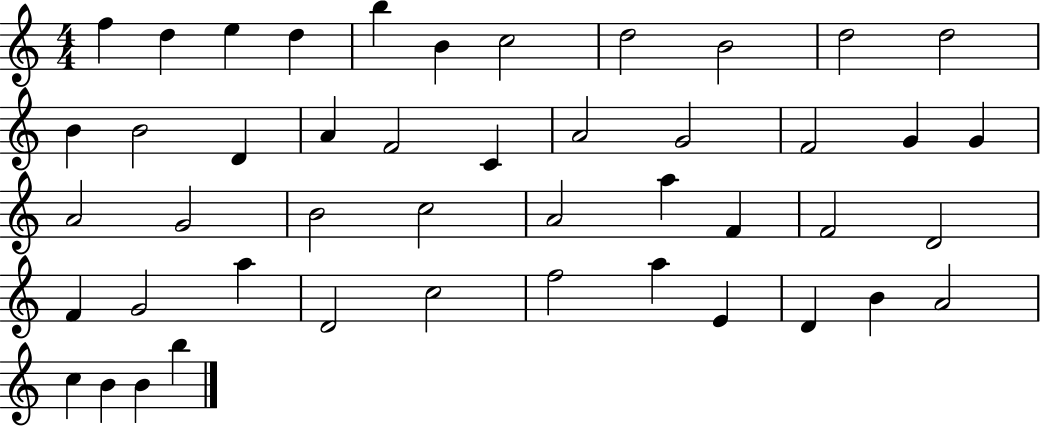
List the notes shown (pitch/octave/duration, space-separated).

F5/q D5/q E5/q D5/q B5/q B4/q C5/h D5/h B4/h D5/h D5/h B4/q B4/h D4/q A4/q F4/h C4/q A4/h G4/h F4/h G4/q G4/q A4/h G4/h B4/h C5/h A4/h A5/q F4/q F4/h D4/h F4/q G4/h A5/q D4/h C5/h F5/h A5/q E4/q D4/q B4/q A4/h C5/q B4/q B4/q B5/q